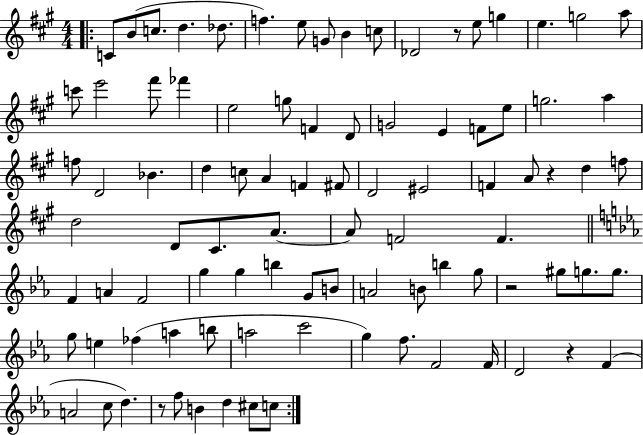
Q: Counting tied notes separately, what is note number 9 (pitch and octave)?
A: B4